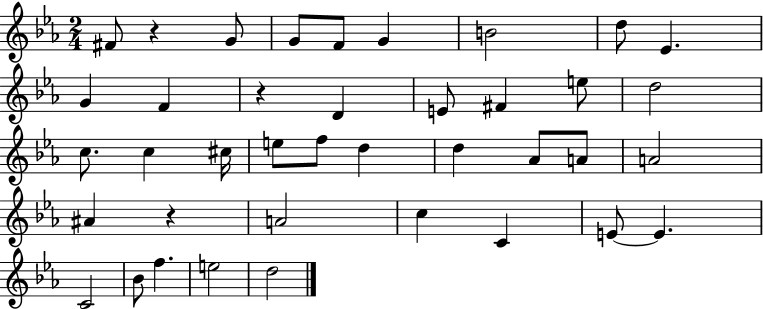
{
  \clef treble
  \numericTimeSignature
  \time 2/4
  \key ees \major
  fis'8 r4 g'8 | g'8 f'8 g'4 | b'2 | d''8 ees'4. | \break g'4 f'4 | r4 d'4 | e'8 fis'4 e''8 | d''2 | \break c''8. c''4 cis''16 | e''8 f''8 d''4 | d''4 aes'8 a'8 | a'2 | \break ais'4 r4 | a'2 | c''4 c'4 | e'8~ e'4. | \break c'2 | bes'8 f''4. | e''2 | d''2 | \break \bar "|."
}